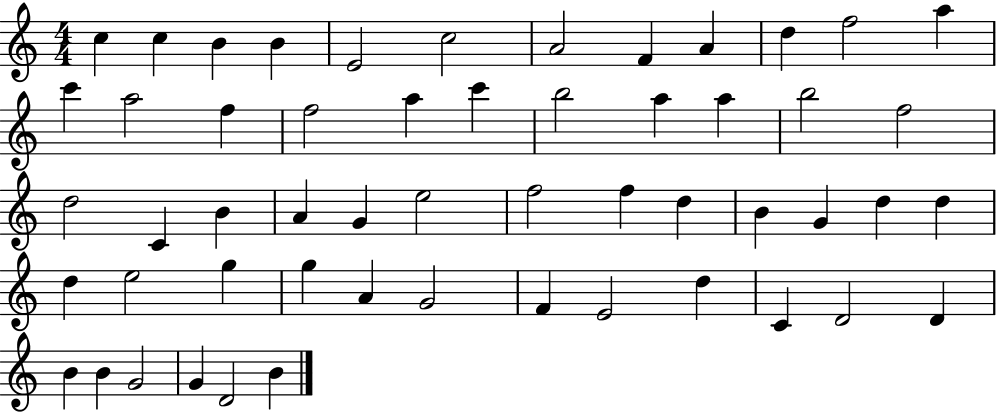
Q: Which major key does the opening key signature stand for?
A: C major